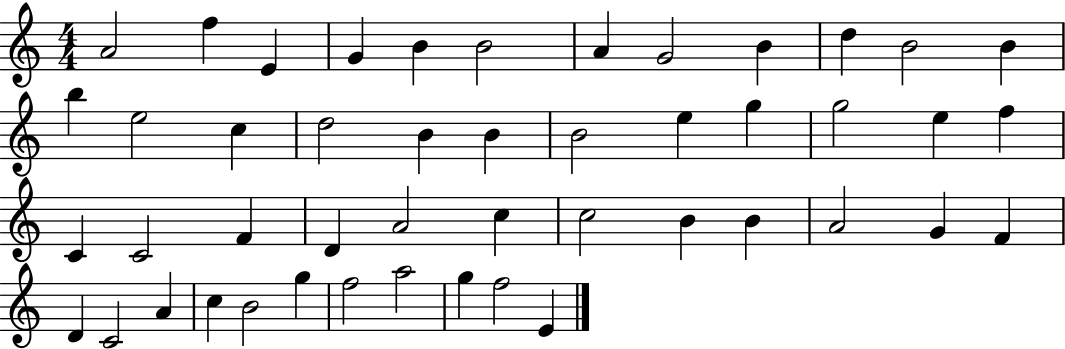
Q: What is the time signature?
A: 4/4